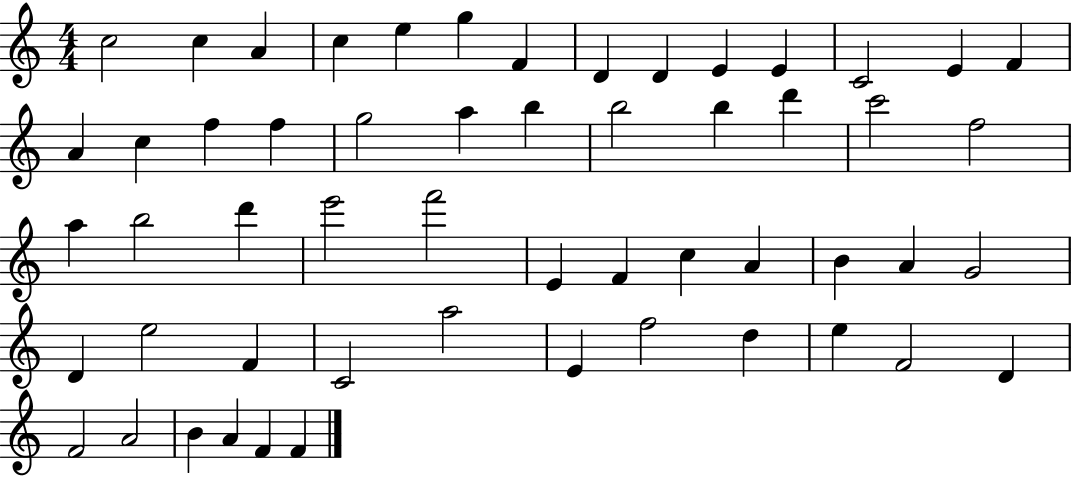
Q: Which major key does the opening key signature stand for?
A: C major